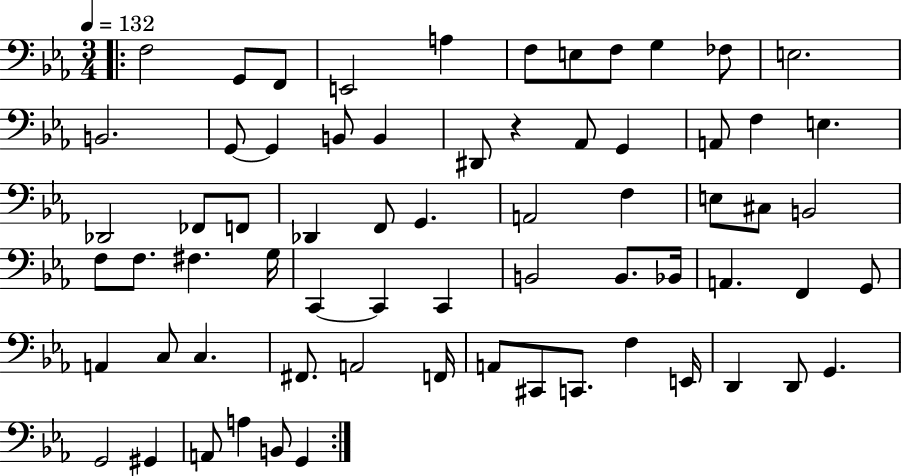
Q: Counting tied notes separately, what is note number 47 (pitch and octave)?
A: A2